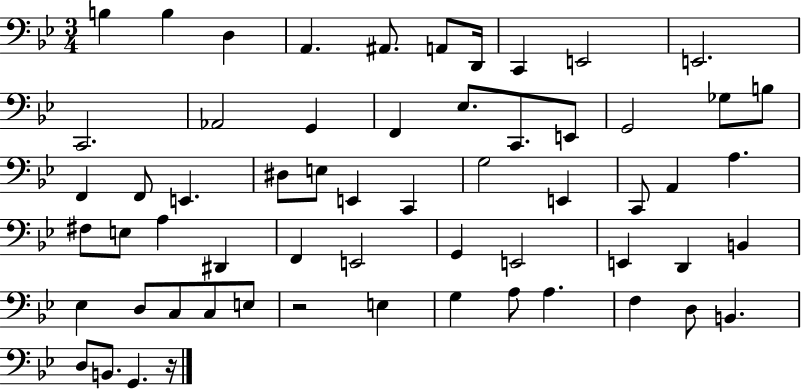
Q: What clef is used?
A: bass